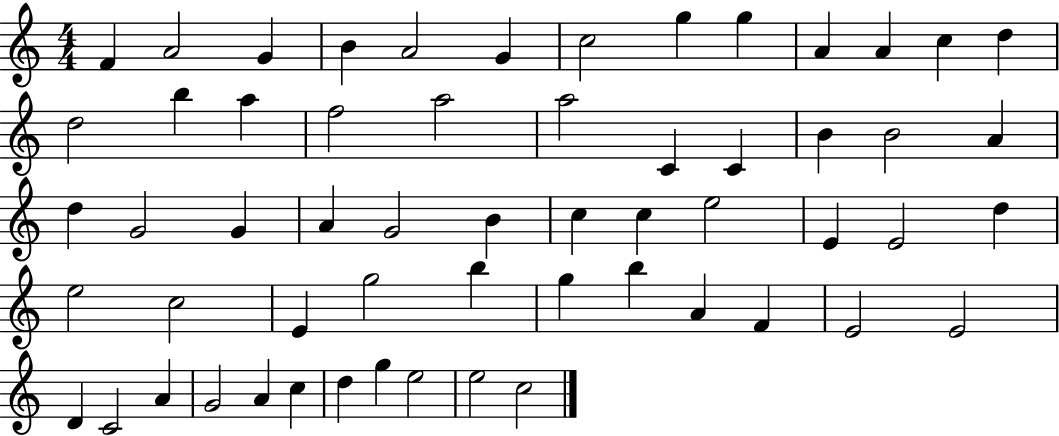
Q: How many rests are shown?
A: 0